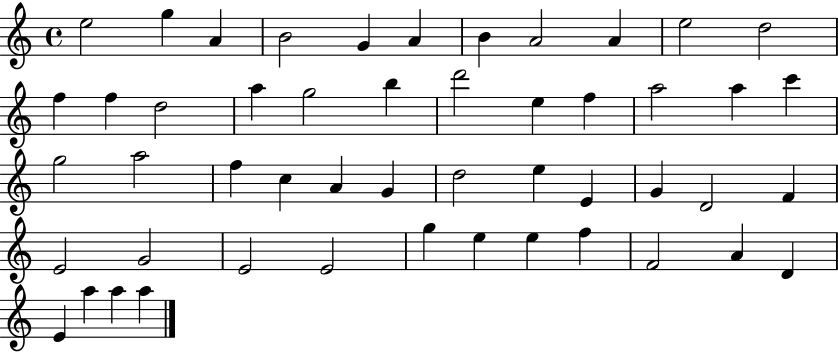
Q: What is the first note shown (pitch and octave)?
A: E5